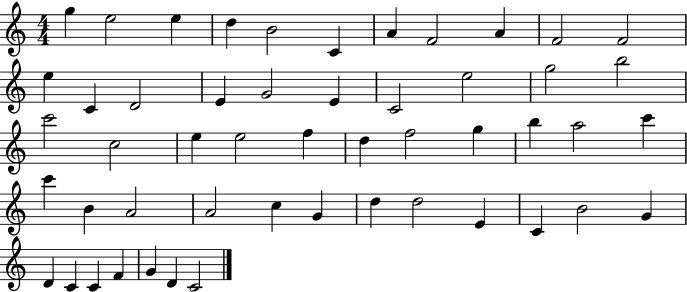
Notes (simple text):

G5/q E5/h E5/q D5/q B4/h C4/q A4/q F4/h A4/q F4/h F4/h E5/q C4/q D4/h E4/q G4/h E4/q C4/h E5/h G5/h B5/h C6/h C5/h E5/q E5/h F5/q D5/q F5/h G5/q B5/q A5/h C6/q C6/q B4/q A4/h A4/h C5/q G4/q D5/q D5/h E4/q C4/q B4/h G4/q D4/q C4/q C4/q F4/q G4/q D4/q C4/h